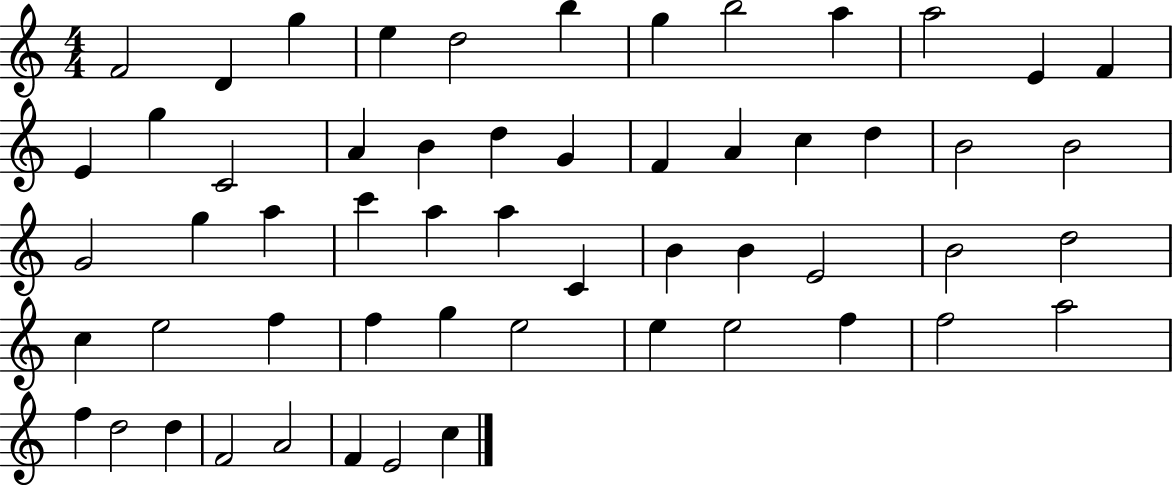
F4/h D4/q G5/q E5/q D5/h B5/q G5/q B5/h A5/q A5/h E4/q F4/q E4/q G5/q C4/h A4/q B4/q D5/q G4/q F4/q A4/q C5/q D5/q B4/h B4/h G4/h G5/q A5/q C6/q A5/q A5/q C4/q B4/q B4/q E4/h B4/h D5/h C5/q E5/h F5/q F5/q G5/q E5/h E5/q E5/h F5/q F5/h A5/h F5/q D5/h D5/q F4/h A4/h F4/q E4/h C5/q